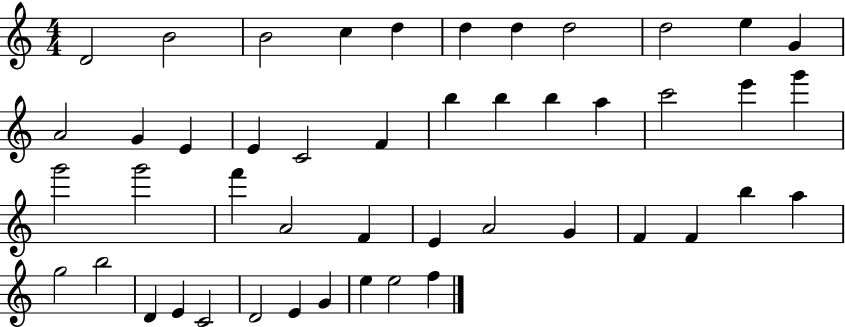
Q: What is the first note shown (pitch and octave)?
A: D4